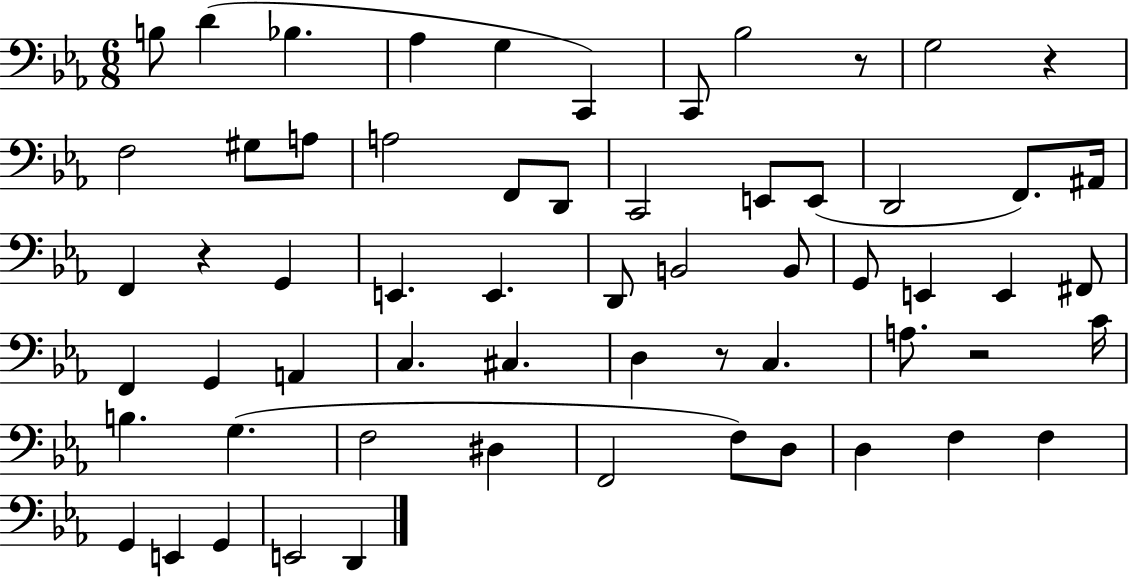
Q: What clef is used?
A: bass